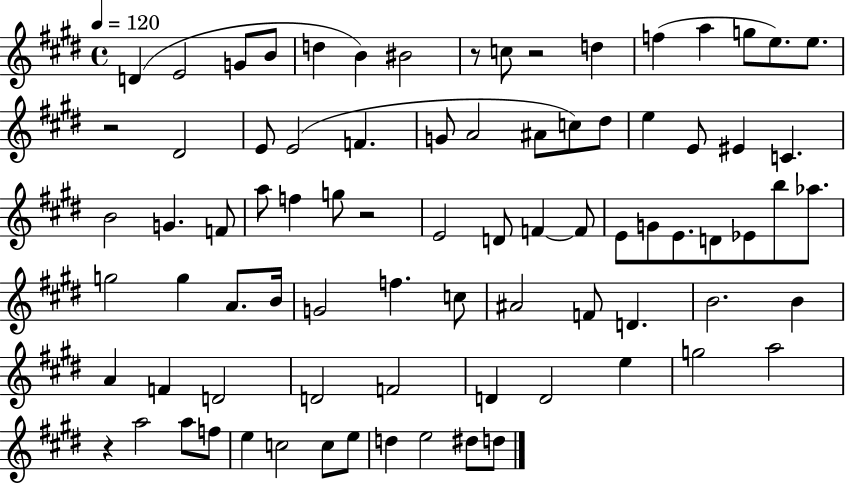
D4/q E4/h G4/e B4/e D5/q B4/q B#4/h R/e C5/e R/h D5/q F5/q A5/q G5/e E5/e. E5/e. R/h D#4/h E4/e E4/h F4/q. G4/e A4/h A#4/e C5/e D#5/e E5/q E4/e E#4/q C4/q. B4/h G4/q. F4/e A5/e F5/q G5/e R/h E4/h D4/e F4/q F4/e E4/e G4/e E4/e. D4/e Eb4/e B5/e Ab5/e. G5/h G5/q A4/e. B4/s G4/h F5/q. C5/e A#4/h F4/e D4/q. B4/h. B4/q A4/q F4/q D4/h D4/h F4/h D4/q D4/h E5/q G5/h A5/h R/q A5/h A5/e F5/e E5/q C5/h C5/e E5/e D5/q E5/h D#5/e D5/e